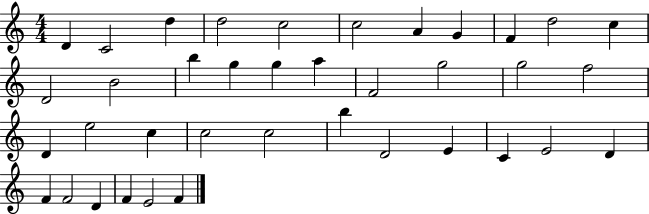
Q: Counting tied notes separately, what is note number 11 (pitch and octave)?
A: C5